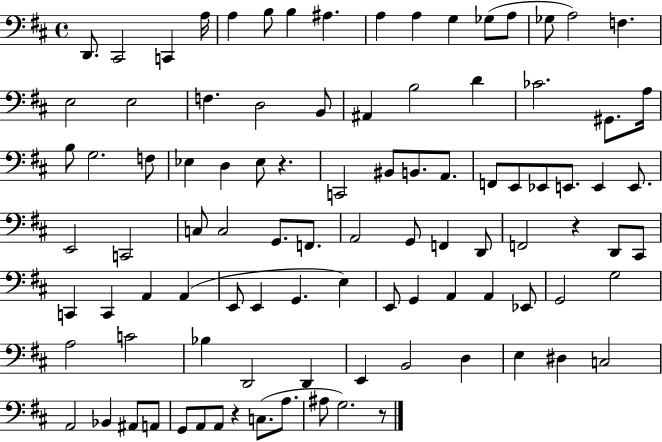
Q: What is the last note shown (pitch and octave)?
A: G3